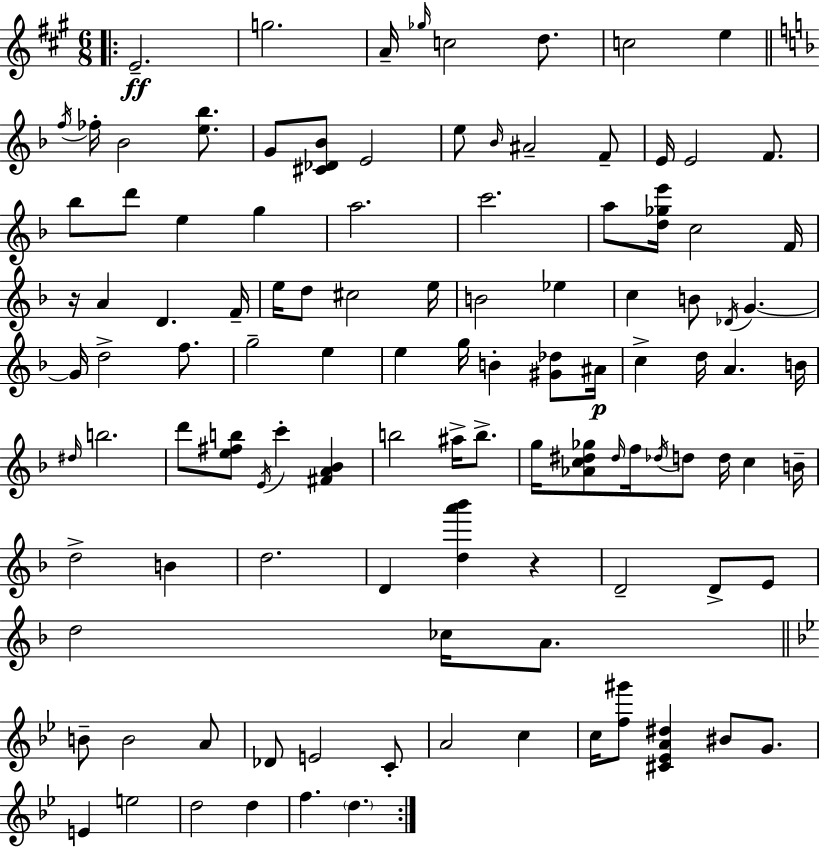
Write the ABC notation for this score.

X:1
T:
M:6/8
L:1/8
K:A
|: !ff!!tenuto!E6 | =g6 | !tenuto!A/2 {_g/2} =c4 d3/2 | =c4 e2 ||
K:F
{/f/2} ._f/2 B4 [eb]3/2 | G [^C_DB] E4 | e {B/2} !tenuto!^A4 !tenuto!F | E/2 E4 F3/2 |
b d' e2 g2 | a6 | c'6 | a [d_ge']/2 c4 F/2 |
z/2 A2 D3 !tenuto!F/2 | e/2 d ^c4 e/2 | =B4 _e2 | c2 =B {/_D/2} G3- |
G/2 !accent!d4 f3/2 | !tenuto!g4 e2 | e2 g/2 .=B2 [^G_d] !p!^A/2 | !accent!c2 d/2 A3 =B/2 |
{^d/2} =b6 | d' [e^f=b] {/E/2} .c'2 [^FA_B]2 | =b4 !accent!^a/2 !accent!=b3/2 | g/2 [_Ac^d_g] {^d/2} f/2 {/_d/2} =d =d/2 c2 !tenuto!=B/2 |
!accent!d4 =B2 | d6 | D2 [da'b']2 z2 | !tenuto!D4 !accent!D E |
d4 _c/2 A3/2 ||
K:Bb
!tenuto!=B =B4 A | _D =E4 .C | A4 c2 | c/2 [f^g'] [^CEA^d]2 ^B =G3/2 |
=E2 =e4 | d4 d2 | f3 d3 :|